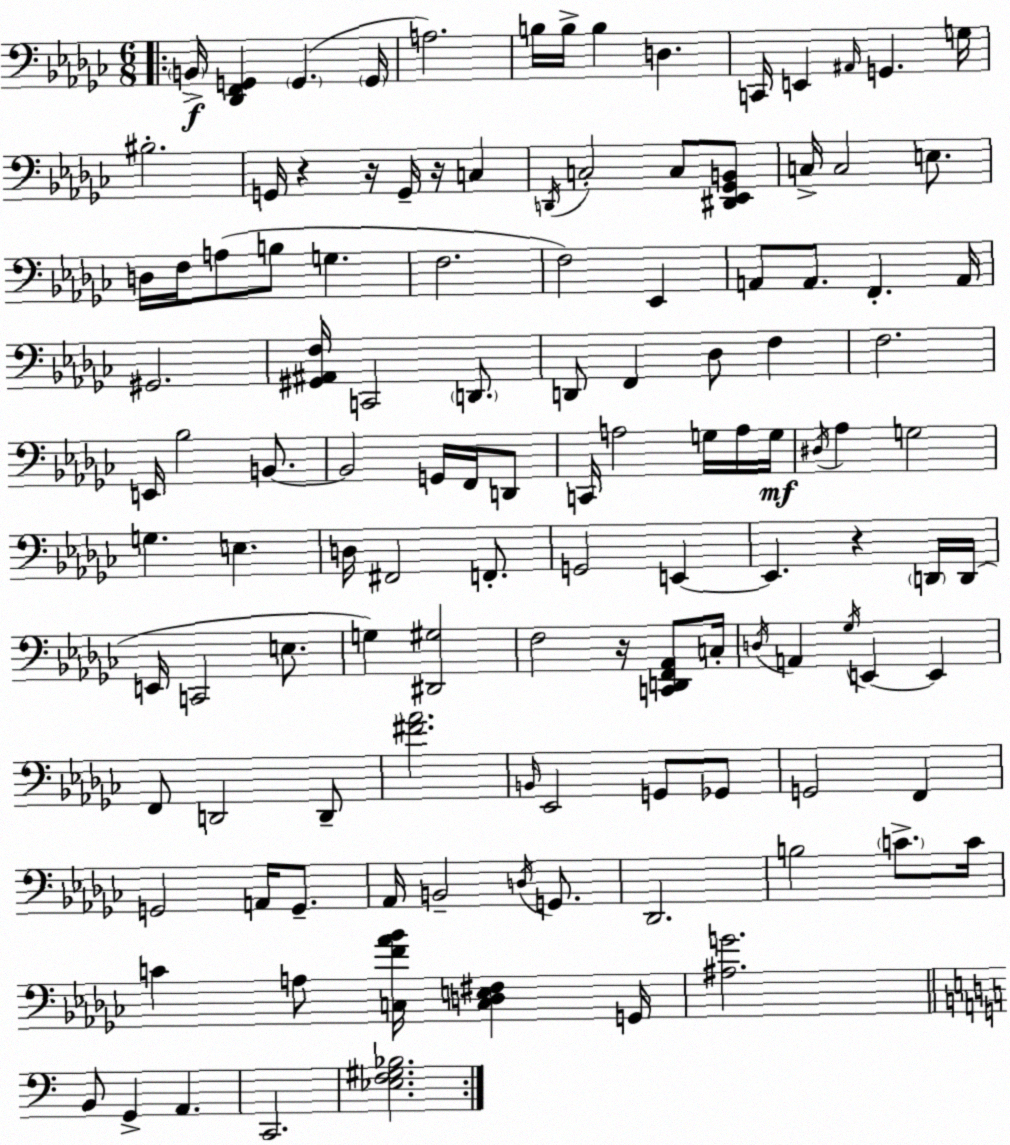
X:1
T:
M:6/8
L:1/8
K:Ebm clef=bass
|: !f!!accent!=B,,/2 [D,,F,,=G,,]2 (=G,,3 =G,,/2 | =A,6) | =B,/2 !accent!=B,/2 =B,2 =D,3 | =C,,/2 =E,,2 {^A,,/2} =G,,3 =G,/2 |
.^B,6 | =G,,/2 z2 z/2 !tenuto!=G,,/2 z/2 =C,2 | {/=D,,/2} .=C,4 =C, [^D,,E,,G,,=B,,] | !accent!=C,/2 =C,4 =E,3/2 |
=D,/2 F,/2 (=A, =B, =G,3 | F,6 | F,4) E,,2 | =A,, =A,,3/2 .F,,3 =A,,/2 |
^G,,6 | [^G,,^A,,F,]/2 =C,,4 =D,,3/2 | =D,, F,,2 _D, F,2 | F,6 |
=E,,/2 B,4 =B,,3/2- | =B,,4 =G,,/2 F,,/2 =D,, | =C,,/2 =A,4 =G,/2 =A,/2 !mf!=G,/2 | {/^D,/2} A,2 =G,4 |
=G,3 =E,3 | =D,/2 ^F,,4 .=F,,3/2 | =G,,4 =E,,2- | =E,,3 z2 =D,,/2 (=D,,/2 |
=E,,/2 =C,,4 =E,3/2 | =G,2) [^D,,^G,]4 | F,4 z/2 [=C,,=D,,F,,A,,] .=C,/2 | {/=D,/2} =A,,2 {/G,/2} =E,,2- =E,,2 |
F,, =D,,4 !tenuto!=D,, | [^FA]6 | {=B,,/2} E,,4 =G,, _G,, | =G,,4 F,,2 |
=G,,4 =A,,/2 !tenuto!=G,,3/2 | A,,/2 !tenuto!=B,,4 {/=D,/2} =G,,3/2 | D,,6 | =B,4 !accent!=C3/2 =C/2 |
=C2 =A, [=C,F_AB]/2 [=C,=D,=E,^F,]2 =G,,/2 | [^A,=G]6 ||
K:C clef=bass
B,, !accent!G,,2 A,,3 | C,,6 | [_E,F,^G,_B,]6 :|